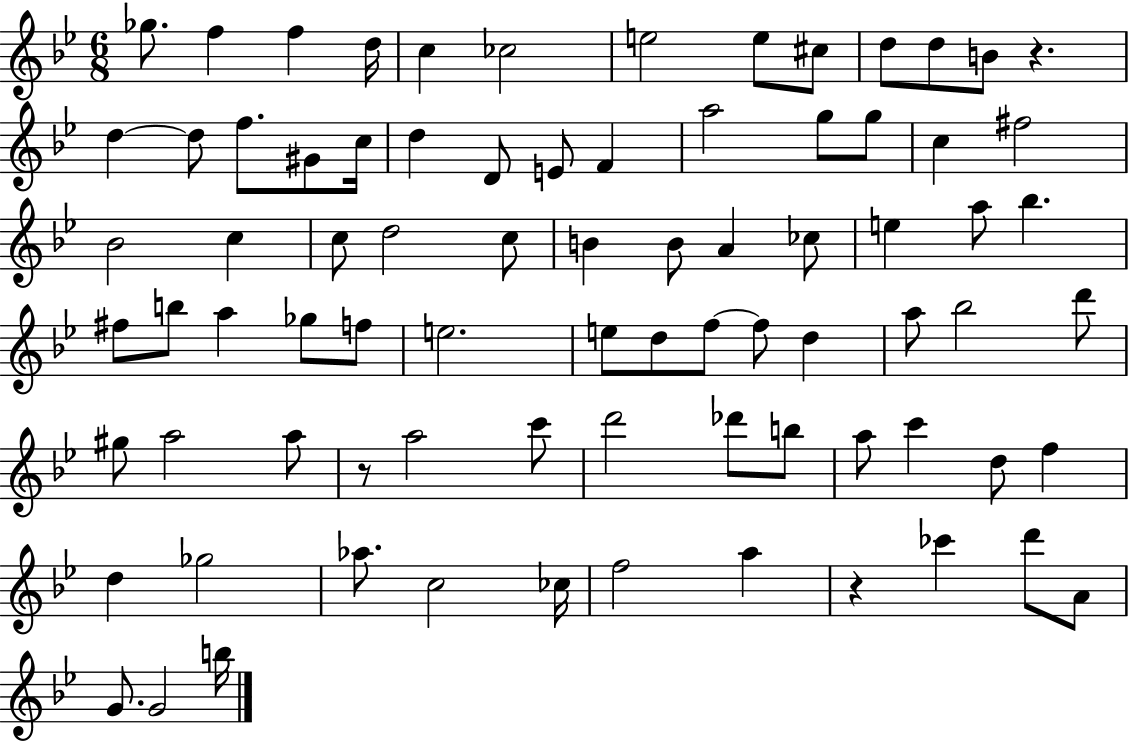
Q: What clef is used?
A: treble